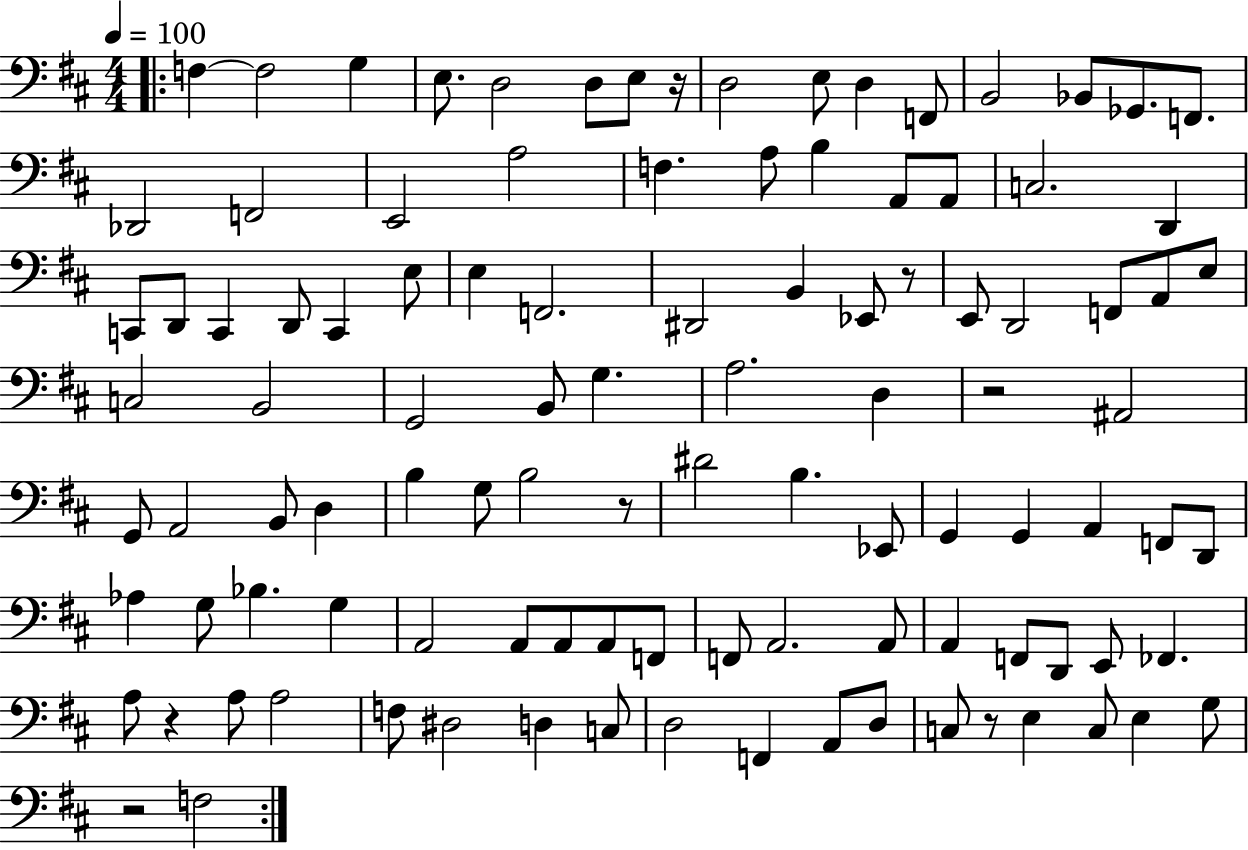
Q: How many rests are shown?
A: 7